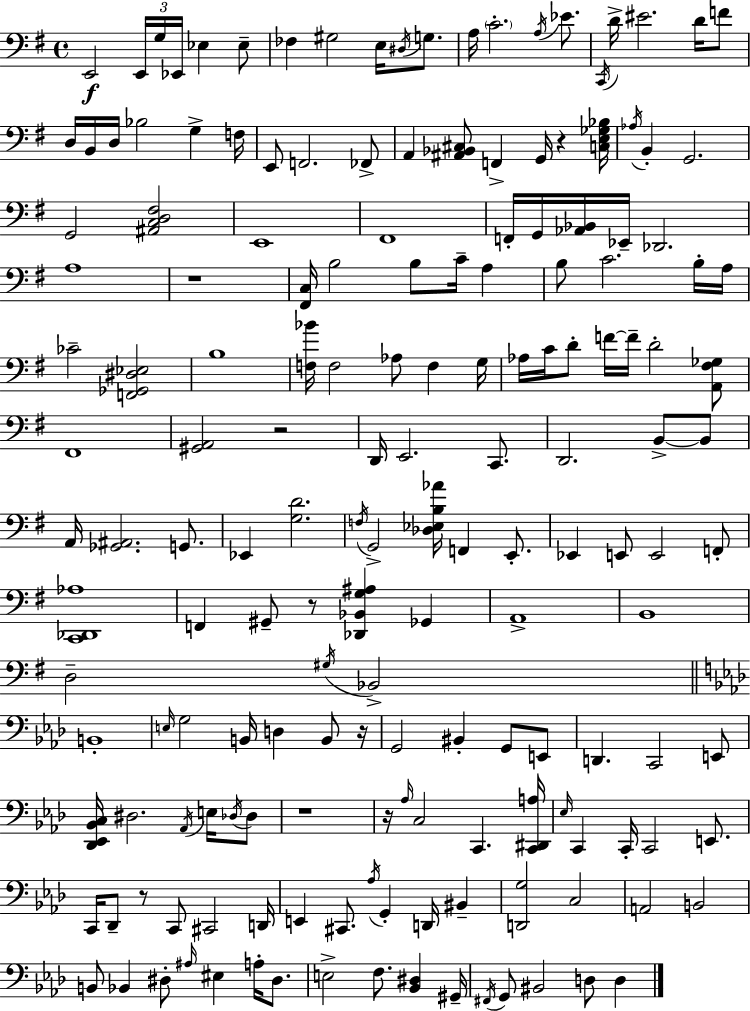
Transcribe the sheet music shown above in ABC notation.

X:1
T:
M:C
L:1/8
K:G clef=bass
!f!E,,4 (3E,,/2 G,/2 _E,,/2 _E,2 !tenuto!_E, | _F,2 ^G,4 E,/2 {/^D,/2} =G,3/2 | A,/2 .C6 {/A,/2} _E3/2 | {/C,,/2} !accent!D/2 ^E6 D/2 =F |
D,/2 B,,/2 D,/2 _B,4 !accent!G,2 =F,/2 | E,, =F,,6 !accent!_F,, | A,,2 [^A,,_B,,^C,] !accent!=F,,2 G,,/2 z2 [=C,E,_G,_B,]/2 | {/_A,/2} .B,,2 G,,6 |
G,,4 [^A,,C,D,F,]4 | E,,8 | F,,8 | .=F,,/2 G,,/2 [_A,,_B,,]/2 !tenuto!_E,,/2 _D,,6 |
A,8 | z8 | [F,,C,]/2 B,4 B, !tenuto!C/2 A,2 | B, C6 .B,/2 A,/2 |
!tenuto!_C4 [=F,,_G,,^D,_E,]4 | B,8 | [=F,_B]/2 =F,4 _A, =F,2 G,/2 | _A,/2 C/2 .D =F/2- !tenuto!=F/2 .D4 [=A,,^F,_G,] |
F,,8 | [^G,,A,,]4 z4 | D,,/2 E,,6 C,,3/2 | D,,6 !accent!B,,- B,, |
A,,/2 [_G,,^A,,]6 =G,,3/2 | _E,,2 [G,D]6 | {/=F,/2} !accent!G,,4 [_D,_E,B,_A]/2 =F,,2 .=E,,3/2 | _E,,2 =E,, =E,,4 .=F,, |
[C,,_D,,_A,]8 | =F,,2 !tenuto!^G,, z [_D,,_B,,=G,^A,]2 _G,,2 | !accent!A,,8 | B,,8 |
!tenuto!D,4 {/^G,/2} !accent!_B,,4 ||
K:Fm clef=bass
.=B,,8 | {=E,/2} G,4 =B,,/2 =D,2 =B,, z/2 | G,,4 .^B,,2 G,, =E,, | =D,,3 C,,4 =E,, |
[D,,E,,B,,C,]/2 ^D,6 {/A,,/2} =E,/2 {/_D,/2} _D, | z8 | z/2 {A,/2} C,4 C,,3 [C,,^D,,=A,]/2 | {E,/2} C,,2 .C,,/2 C,,4 =E,,3/2 |
C,,/2 !tenuto!D,, z C,, ^C,,4 =D,,/2 | =E,,2 ^C,,3/2 {/A,/2} .G,,2 =D,,/2 !tenuto!^B,,2 | [=D,,G,]4 C,4 | =A,,4 =B,,4 |
=B,, _B,,2 .^D, {^A,/2} ^E,2 .=A,/2 ^D,3/2 | !accent!=E,4 F,3/2 [B,,^D,]2 !tenuto!^G,,/2 | {/^F,,/2} G,, ^B,,4 =D, =D,2 |]